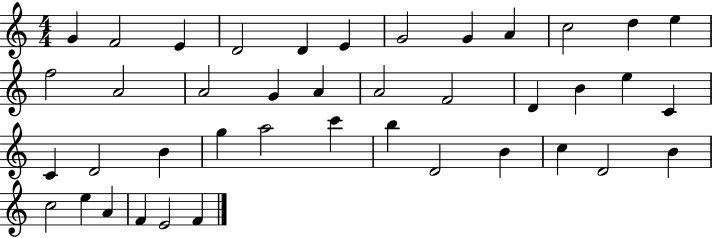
G4/q F4/h E4/q D4/h D4/q E4/q G4/h G4/q A4/q C5/h D5/q E5/q F5/h A4/h A4/h G4/q A4/q A4/h F4/h D4/q B4/q E5/q C4/q C4/q D4/h B4/q G5/q A5/h C6/q B5/q D4/h B4/q C5/q D4/h B4/q C5/h E5/q A4/q F4/q E4/h F4/q